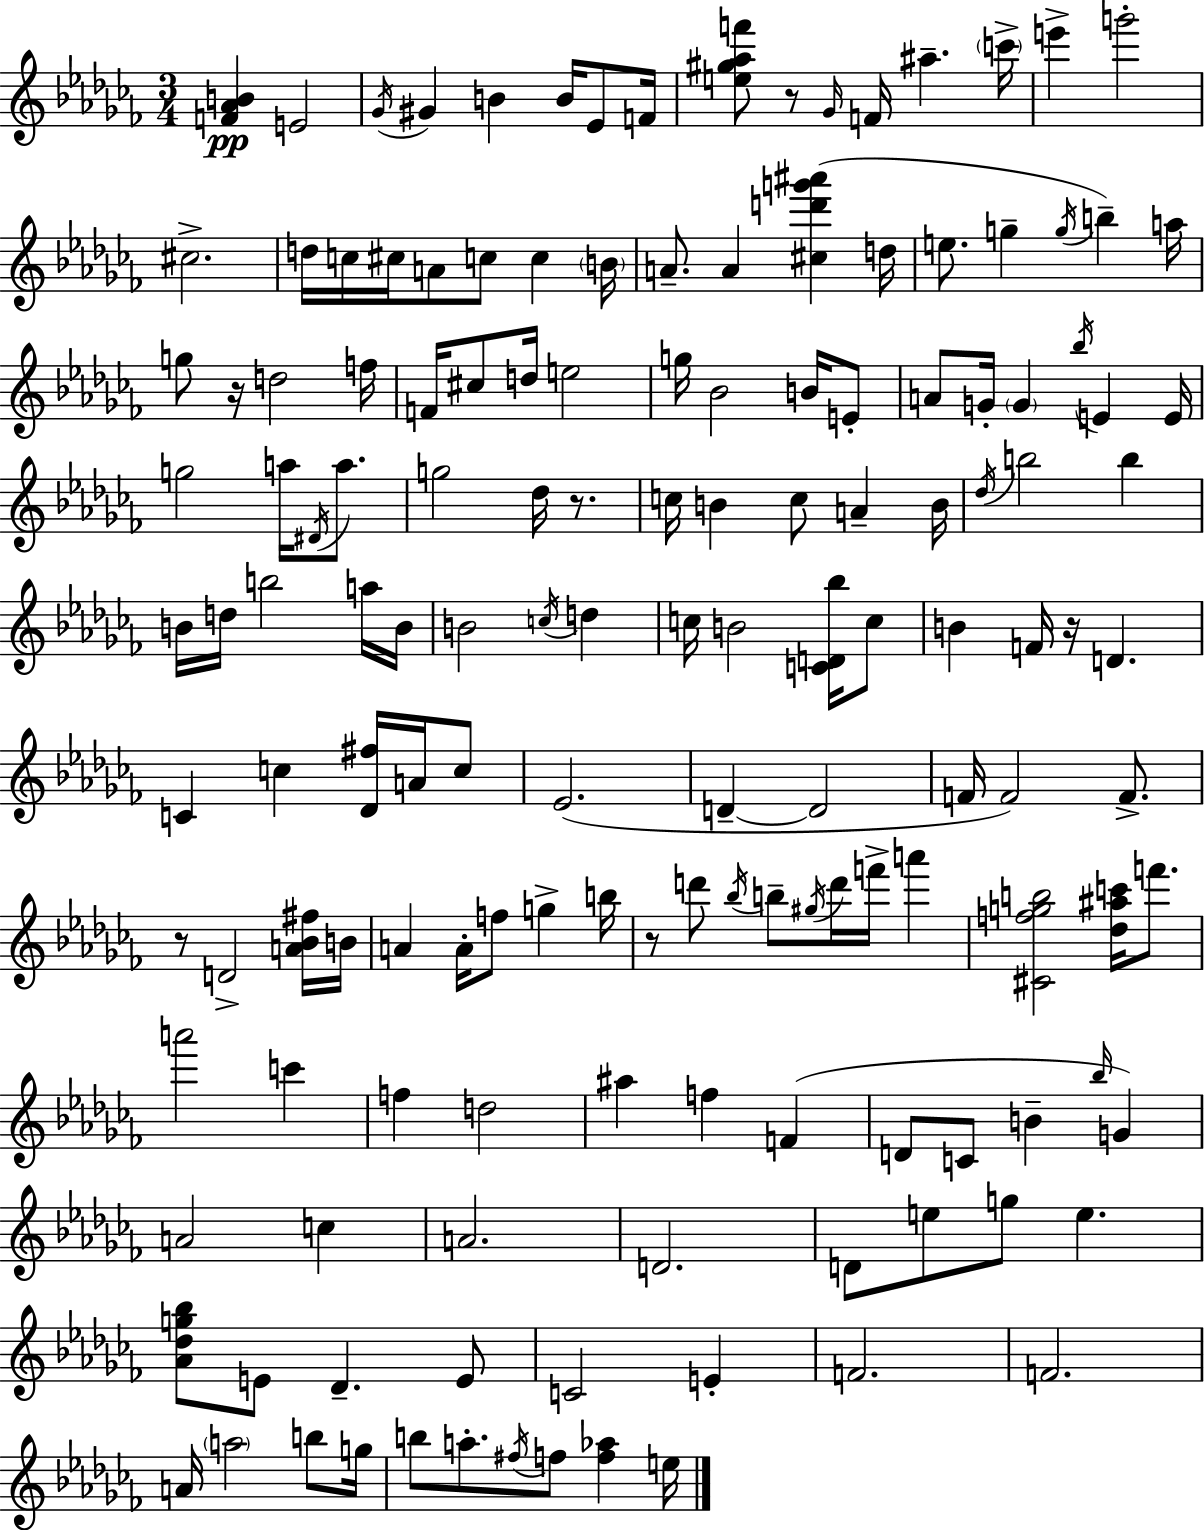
X:1
T:
M:3/4
L:1/8
K:Abm
!pp![=FA=B]2 =E4 | {/G/2} ^G2 =B2 =B/2 E =F/2 | [=e^ga=f'] z {_G/2} =F/2 !tenuto!^a3 !accent!=c'/2 | !accent!=e'2 .=g'4 |
!accent!^c6 | =d/2 =c/2 ^c/2 =A =c =c2 =B/2 | !tenuto!=A3/2 =A2 ([^c=d'=g'^a']2 =d/2 | =e3/2 !tenuto!=g2 {/=g/2} !tenuto!=b2) =a/2 |
=g z/2 =d4 =f/2 | =F/2 ^c =d/2 =e4 | =g/2 B4 =B/2 .=E | =A .=G/2 =G2 {/b/2} =E2 =E/2 |
=g4 =a/2 {/^D/2} =a3/2 | =g4 d/2 z3/2 | =c/2 =B2 =c !tenuto!=A2 =B/2 | {/d/2} =b4 =b2 |
=B/2 =d/2 =b4 =a/2 =B/2 | =B4 {/=c/2} =d2 | =c/2 =B4 [=C=D_b]/2 =c | =B2 =F/2 z/2 =D3 |
=C2 =c2 [D^f]/2 =A/2 =c | (E6 | !tenuto!=D2- =D4 | =F/2 =F4) !accent!=F3/2 |
z !accent!=D4 [=AB^f]/2 =B/2 | =A2 .=A/2 =f !accent!=g2 =b/2 | z =d' {/b/2} !tenuto!=b {/^g/2} =d'/2 !accent!=f'/2 =a'2 | [^C=f=g=b]4 [d^a=c']/2 =f'3/2 |
=a'4 =c'2 | =f2 =d4 | ^a2 =f2 (=F2 | =D =C !tenuto!=B2 {_b/2} =G2) |
=A4 =c2 | =A6 | =D6 | =D =e =g =e3 |
[Ad=gb] =E !tenuto!D3 =E | =C4 .=E2 | =F6 | =F6 |
=A/2 =a4 =b =g/2 | =b .=a3/2 {/^f/2} =f [=f_a]2 =e/2 |]